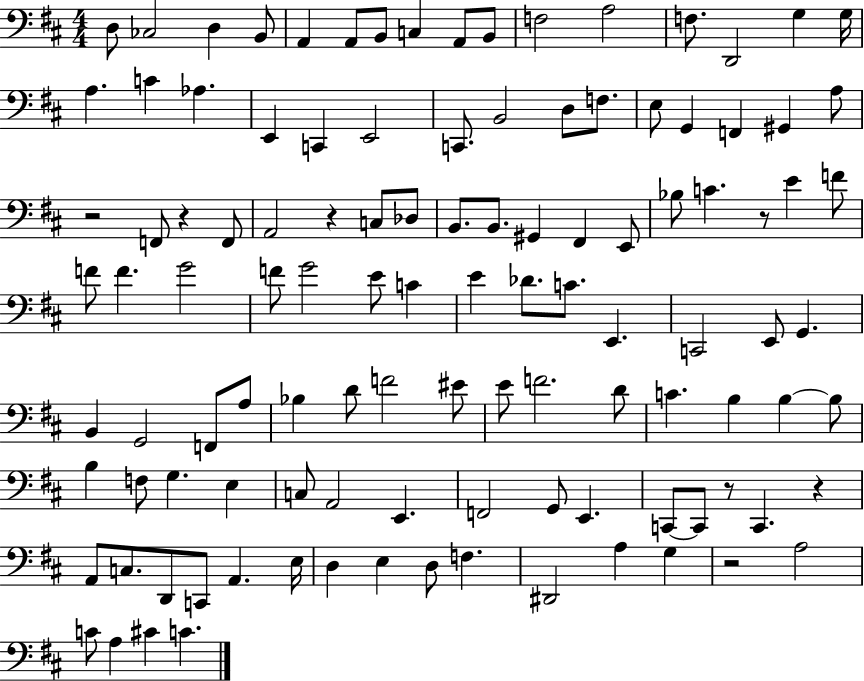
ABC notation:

X:1
T:
M:4/4
L:1/8
K:D clef=bass
D, _C,4 D,2 B,, | A,,2 A,, B,, =C,2 A,, B,, | =F,4 A,4 | =F,3/2 D,,4 G,2 G,/2 |
A,3 =C2 _A,3 | E,,2 =C,,2 E,,4 | =C,,3/2 B,,4 D, =F,3/2 | E, G,,2 =F,,2 ^G,,2 A, |
z4 =F,, z2 =F,, | A,,4 z2 =C, _D, | B,,3/2 B,,3/2 ^G,,2 F,,2 E,, | _B, =C3 z E2 =F |
=F =F3 G4 | =F G4 E =C2 | E2 _D3/2 =C3/2 E,,3 | =C,,4 E,, G,,3 |
B,,2 G,,4 =F,, A, | _B,2 D =F4 ^E | E =F6 D | =C3 B,2 B,2- B, |
B,2 =F, G,3 E,2 | =C, A,,4 E,,3 | =F,,4 G,, E,,3 | =C,,- =C,, z =C,,3 z2 |
A,, =C,3/2 D,, =C,, A,,3 E,/2 | D,2 E,2 D, =F,3 | ^D,,4 A,2 G,2 | z4 A,4 |
=C A,2 ^C2 =C3 |]